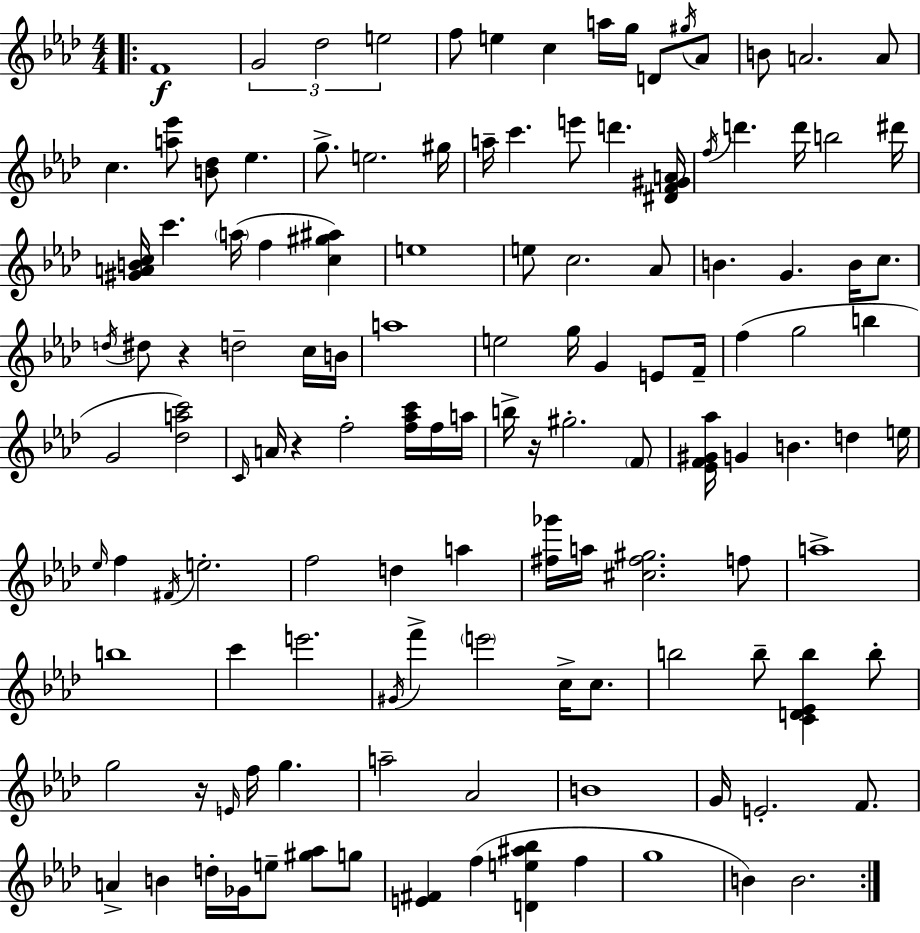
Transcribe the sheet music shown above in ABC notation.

X:1
T:
M:4/4
L:1/8
K:Fm
|: !f!F8 | (3G4 d4 =e4 | f =e2 c2 =a/2 g/2 =D {/^g/2} _A | =B =A6 =A |
c3 [=ae'] [=Bd] e3 | !accent!g3/2 =e6 ^g/2 | !tenuto!=a/2 c'3 =e' =d'3 [^DF^G=A]/2 | {/f/2} =d'3 =d'/2 =b4 ^d'/2 |
[^G=A=Bc]/2 c'3 (=a/2 f2 [c^g^a]2) | =e8 | =e c6 A | =B3 G3 =B/2 c3/2 |
{/=d/2} ^d z2 !tenuto!=d4 c/2 =B/2 | =a8 | =e4 g/2 G2 =E !tenuto!F/2 | (f2 g4 =b2 |
G4 [d=ac']4) | {C/2} =A/2 z2 .f4 [f_ac']/2 f/2 =a/2 | !accent!=b/2 z/2 .^g6 F | [EF^Ga]/2 =G2 =B3 =d2 =e/2 |
{e/2} f2 {/^F/2} .=e6 | f4 =d2 =a2 | [^f_g']/2 =a/2 [^c^f^g]6 =f | !accent!=a8 |
=b8 | c'2 =e'6 | {/^G/2} !accent!f'2 =e'4 !accent!c/2 c3/2 | =b4 !tenuto!=b [C=DE=b]2 .=b |
g4 z/2 {=E/2} f/2 g3 | !tenuto!=a4 _A4 | =B8 | G/2 .=E6 F3/2 |
!accent!=A2 =B2 .=d/2 _G/2 !tenuto!=e [^g_a] =g | [=E^F]2 (=f2 [=D=e^ab]2 =f2 | g8 | =B2) =B6 :|